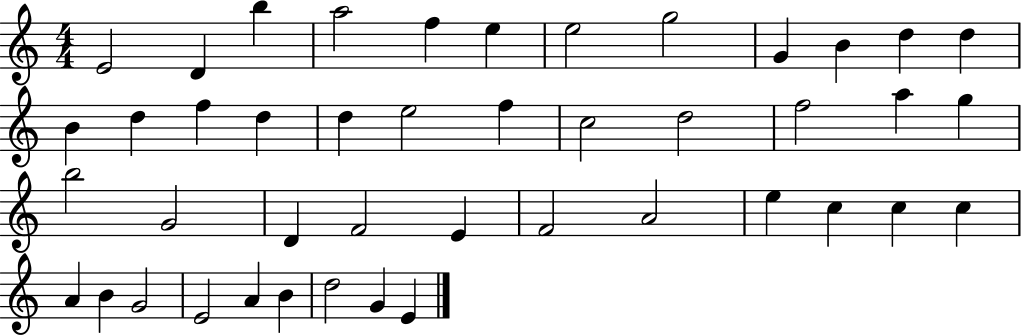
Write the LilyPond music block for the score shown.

{
  \clef treble
  \numericTimeSignature
  \time 4/4
  \key c \major
  e'2 d'4 b''4 | a''2 f''4 e''4 | e''2 g''2 | g'4 b'4 d''4 d''4 | \break b'4 d''4 f''4 d''4 | d''4 e''2 f''4 | c''2 d''2 | f''2 a''4 g''4 | \break b''2 g'2 | d'4 f'2 e'4 | f'2 a'2 | e''4 c''4 c''4 c''4 | \break a'4 b'4 g'2 | e'2 a'4 b'4 | d''2 g'4 e'4 | \bar "|."
}